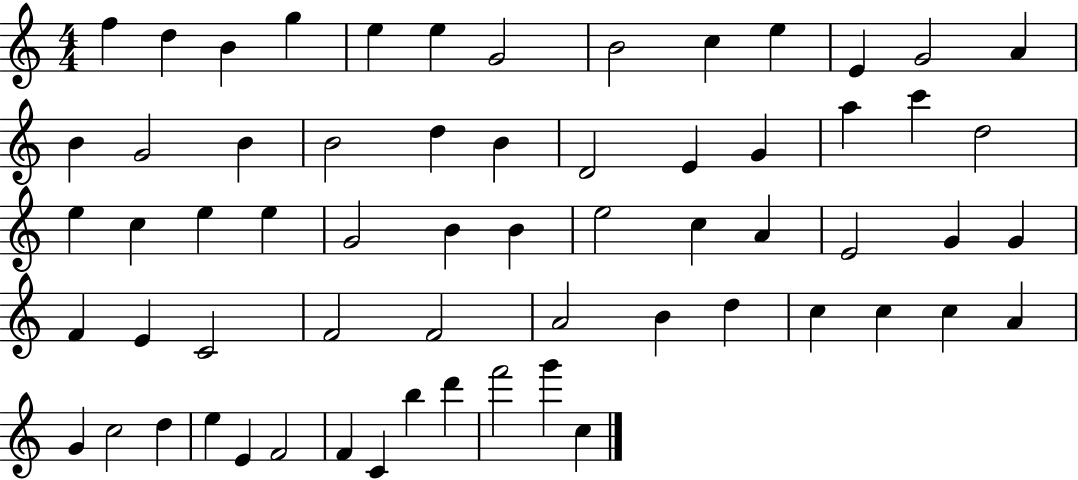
F5/q D5/q B4/q G5/q E5/q E5/q G4/h B4/h C5/q E5/q E4/q G4/h A4/q B4/q G4/h B4/q B4/h D5/q B4/q D4/h E4/q G4/q A5/q C6/q D5/h E5/q C5/q E5/q E5/q G4/h B4/q B4/q E5/h C5/q A4/q E4/h G4/q G4/q F4/q E4/q C4/h F4/h F4/h A4/h B4/q D5/q C5/q C5/q C5/q A4/q G4/q C5/h D5/q E5/q E4/q F4/h F4/q C4/q B5/q D6/q F6/h G6/q C5/q